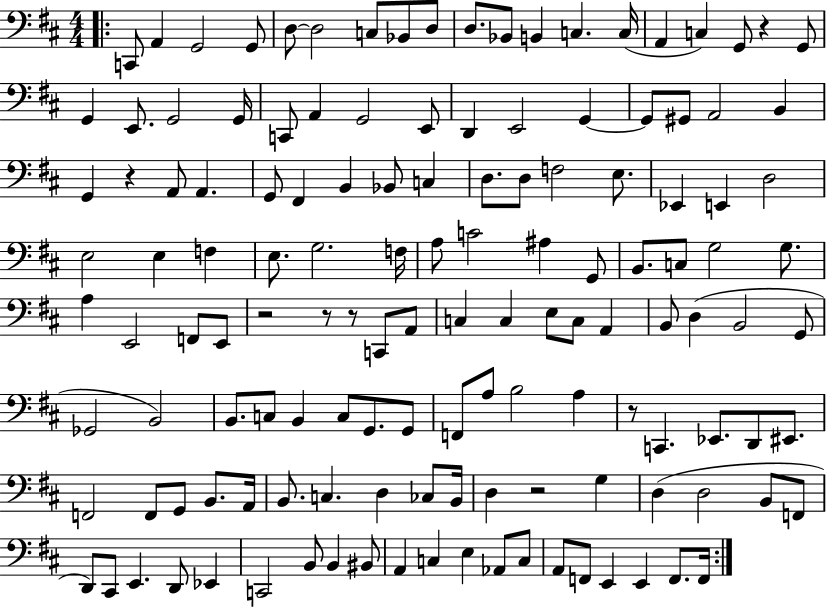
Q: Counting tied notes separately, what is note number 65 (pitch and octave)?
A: F2